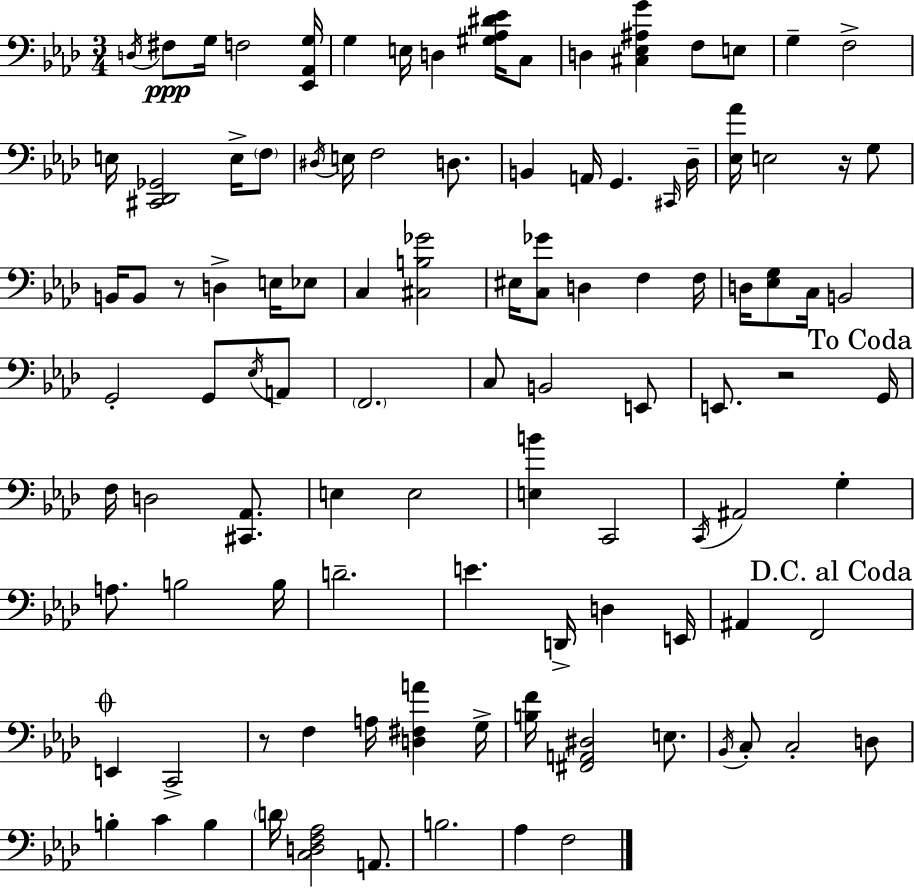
X:1
T:
M:3/4
L:1/8
K:Ab clef=bass
{/=D,/2} !ppp!^F, G,/2 =F,4 [E,,A,,G,]/2 | G,2 =E,/2 =D,2 [^G,A,^D_E]/2 C, | =D,2 [^C,E,^A,G]2 F, =E, | !tenuto!G,2 !accent!F,4 |
=E,/2 [^C,,D,,_G,,]4 !accent!=E,/2 F, | {/^D,/2} =E,/2 F,4 =D,3/2 | =B,,2 =A,,/2 G,,3 {^C,,/2} !tenuto!D,/2 | [E,A]/2 =E,4 z/2 G, |
=B,,/2 =B,, z !accent!=D,2 =E,/2 _E, | C,2 [^C,=B,_G]4 | ^E,/2 [C,_G] =D,2 F,2 F,/2 | =D,/2 [E,G,] C,/2 =B,,4 |
.G,,4 G,, {/E,/2} =A,, | F,,6 | C, =B,,4 =E,, | =E,,3/2 z4 G,,/2 "^To Coda"|
F,/2 =D,4 [^C,,A,,]3/2 | =E,2 =E,4 | [=E,=B]2 C,,4 | {/C,,/2} ^A,,4 .G,2 |
=A,3/2 =B,4 =B,/2 | !tenuto!=D6 | =E3 !accent!=D,,/2 =D,2 =E,,/2 | ^A,,2 F,,4 "^D.C. al Coda"|
!coda!=E,,2 !accent!C,,4 | z F,2 =A,/2 [=D,^F,=A]2 !accent!G,/2 | [=B,F]/2 [^F,,=A,,^D,]4 =E,3/2 | {/B,,/2} .C, .C,4 =D, |
.=B,2 C2 =B,2 | =D/2 [C,=D,F,A,]4 =A,,3/2 | =B,6 | A,2 F,4 |]